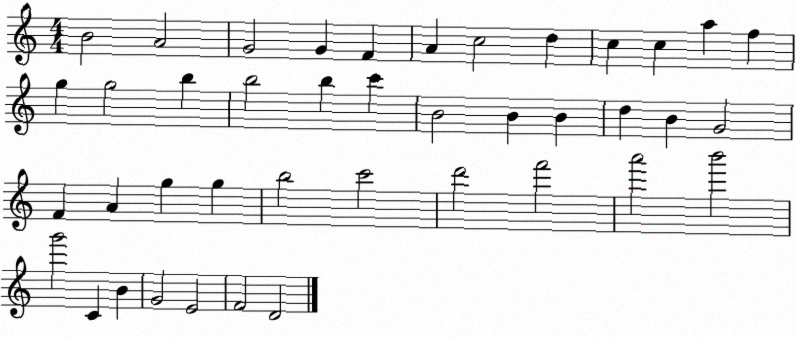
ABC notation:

X:1
T:
M:4/4
L:1/8
K:C
B4 A4 | G4 G2 F2 | A2 c4 d2 | c2 c2 a2 f2 |
g2 g4 b2 | b4 b2 c'2 | B4 B2 B2 | d2 B2 G4 |
F2 A2 g2 g2 | b4 c'4 | d'4 f'4 | a'4 b'4 |
g'4 C2 B2 | G4 E4 | F4 D4 |]